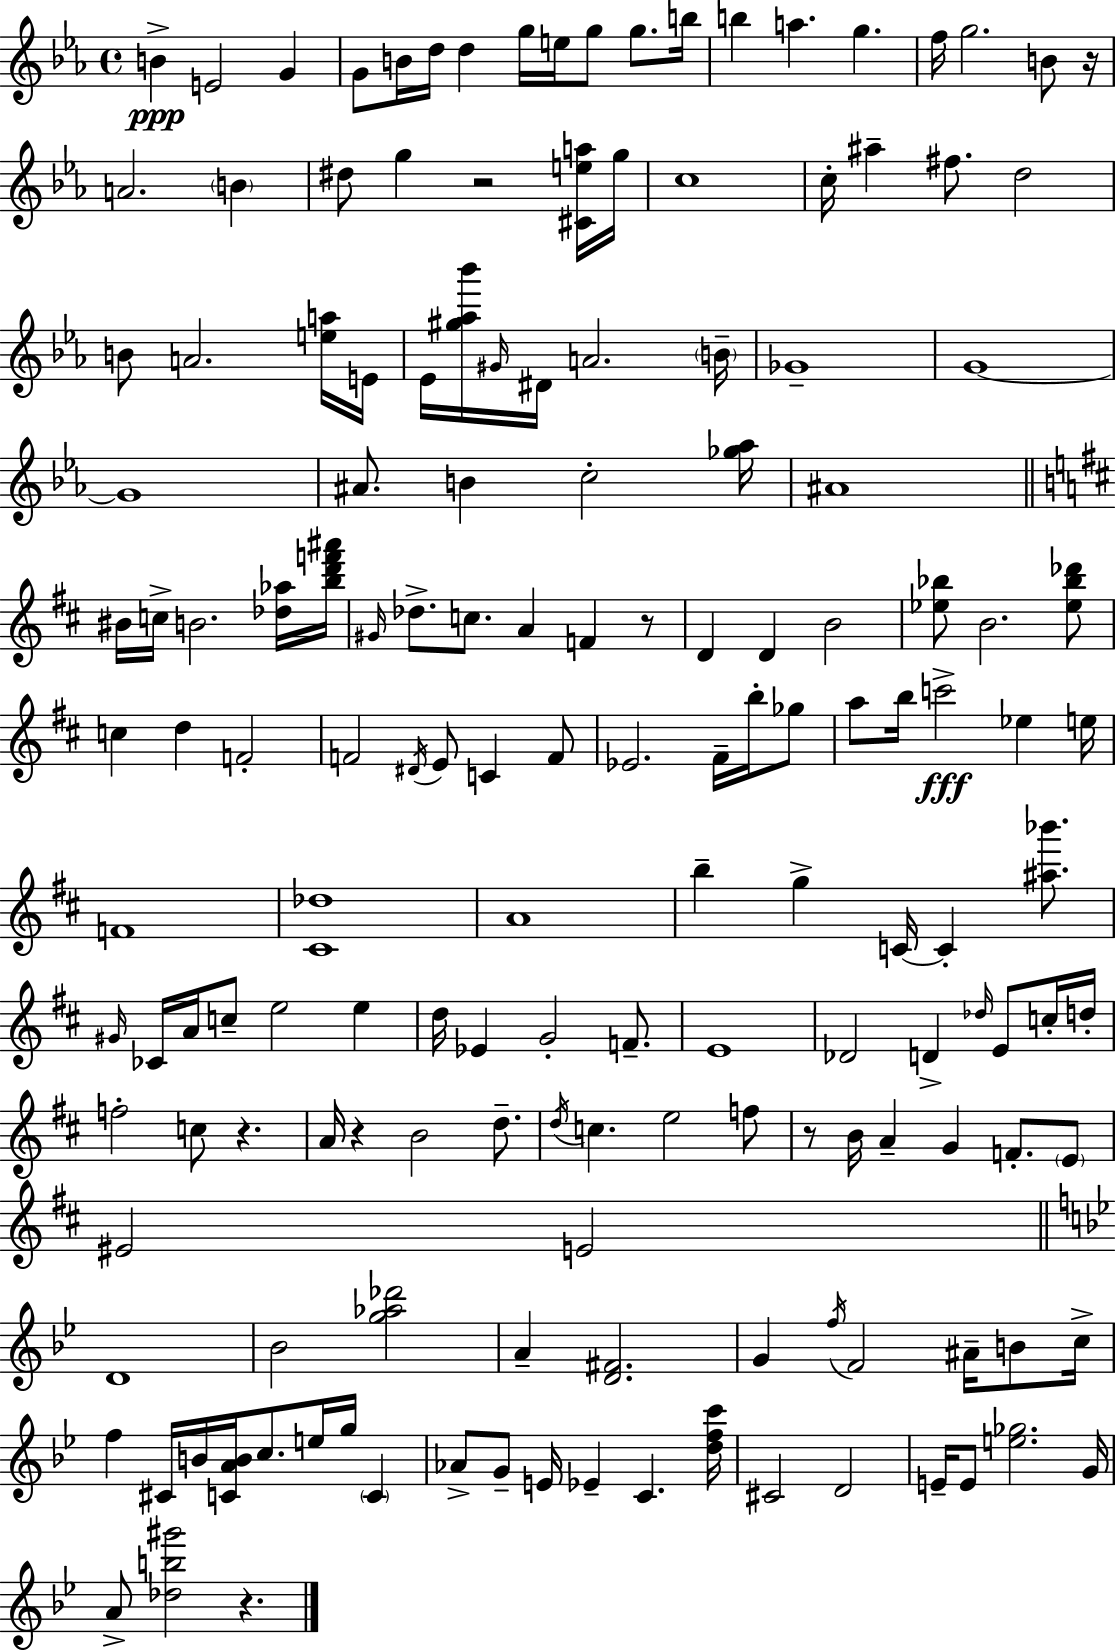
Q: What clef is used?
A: treble